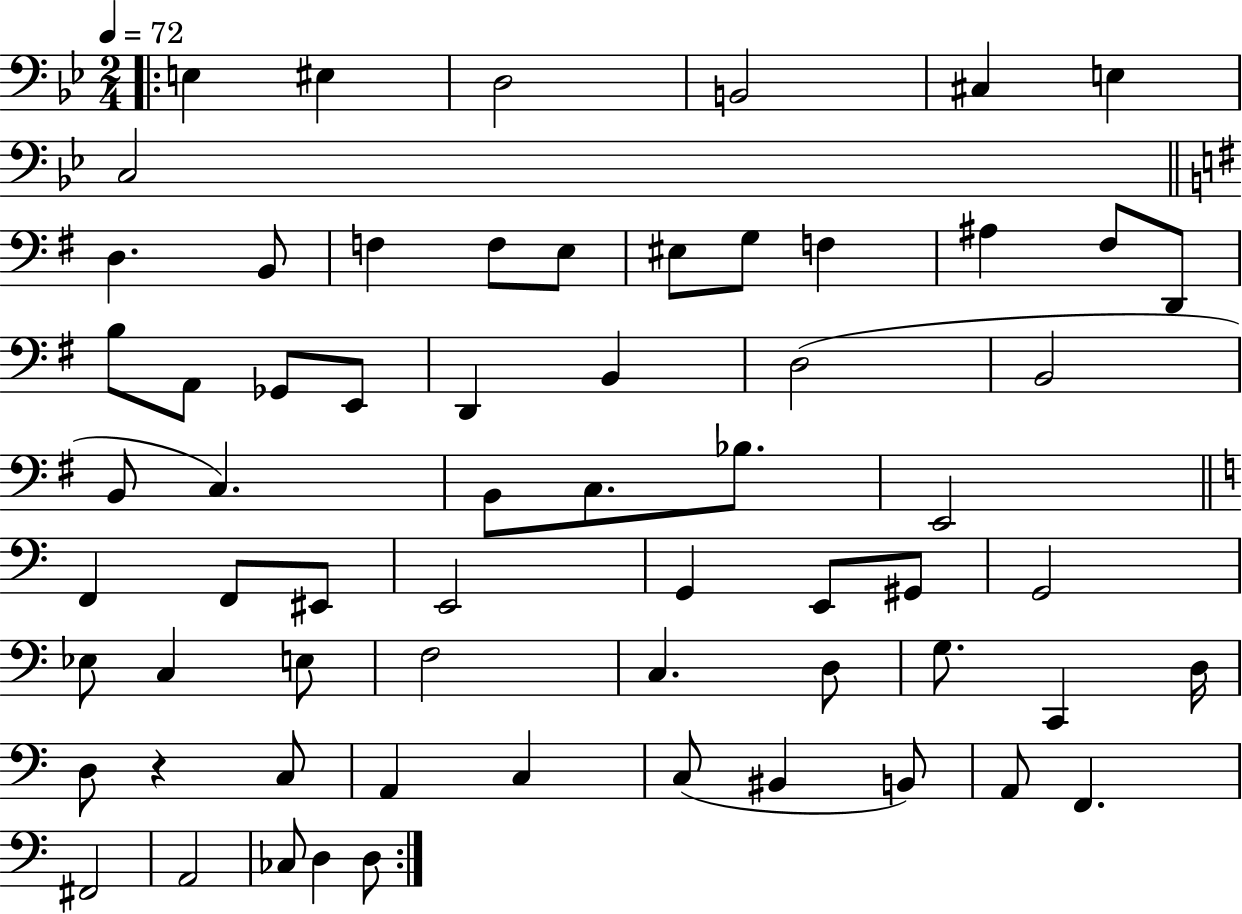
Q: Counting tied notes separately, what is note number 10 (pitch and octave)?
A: F3